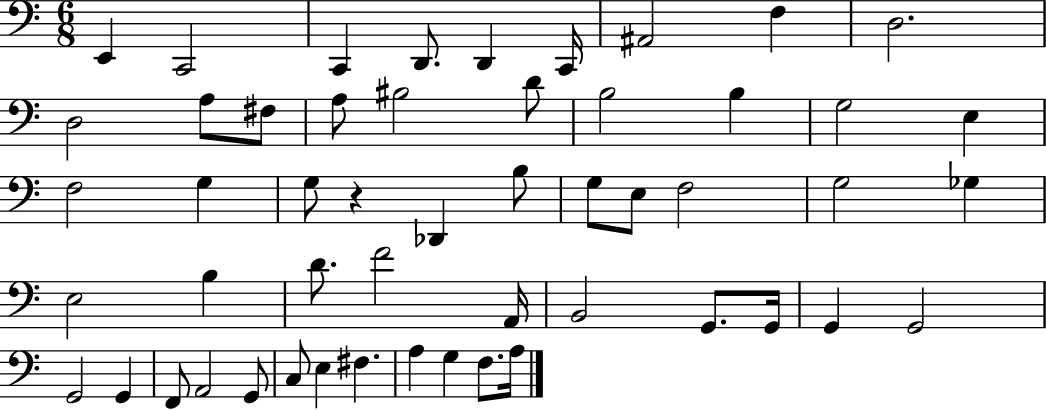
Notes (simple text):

E2/q C2/h C2/q D2/e. D2/q C2/s A#2/h F3/q D3/h. D3/h A3/e F#3/e A3/e B#3/h D4/e B3/h B3/q G3/h E3/q F3/h G3/q G3/e R/q Db2/q B3/e G3/e E3/e F3/h G3/h Gb3/q E3/h B3/q D4/e. F4/h A2/s B2/h G2/e. G2/s G2/q G2/h G2/h G2/q F2/e A2/h G2/e C3/e E3/q F#3/q. A3/q G3/q F3/e. A3/s